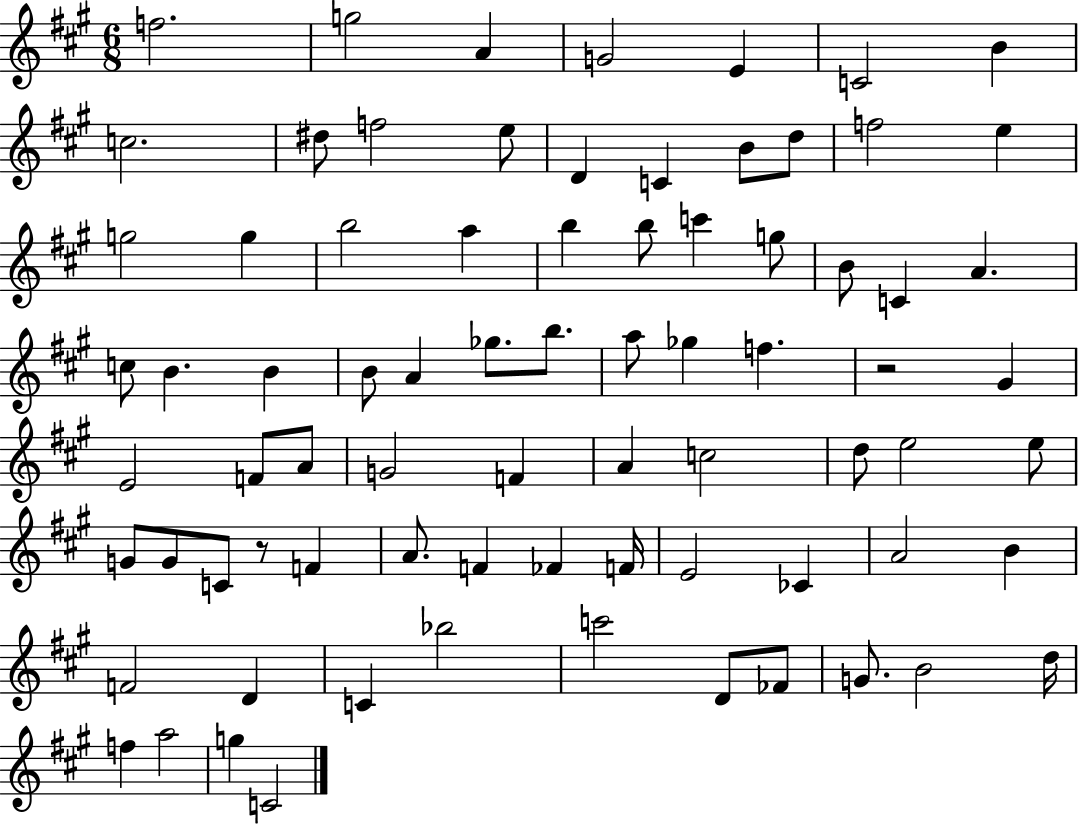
F5/h. G5/h A4/q G4/h E4/q C4/h B4/q C5/h. D#5/e F5/h E5/e D4/q C4/q B4/e D5/e F5/h E5/q G5/h G5/q B5/h A5/q B5/q B5/e C6/q G5/e B4/e C4/q A4/q. C5/e B4/q. B4/q B4/e A4/q Gb5/e. B5/e. A5/e Gb5/q F5/q. R/h G#4/q E4/h F4/e A4/e G4/h F4/q A4/q C5/h D5/e E5/h E5/e G4/e G4/e C4/e R/e F4/q A4/e. F4/q Fb4/q F4/s E4/h Cb4/q A4/h B4/q F4/h D4/q C4/q Bb5/h C6/h D4/e Fb4/e G4/e. B4/h D5/s F5/q A5/h G5/q C4/h